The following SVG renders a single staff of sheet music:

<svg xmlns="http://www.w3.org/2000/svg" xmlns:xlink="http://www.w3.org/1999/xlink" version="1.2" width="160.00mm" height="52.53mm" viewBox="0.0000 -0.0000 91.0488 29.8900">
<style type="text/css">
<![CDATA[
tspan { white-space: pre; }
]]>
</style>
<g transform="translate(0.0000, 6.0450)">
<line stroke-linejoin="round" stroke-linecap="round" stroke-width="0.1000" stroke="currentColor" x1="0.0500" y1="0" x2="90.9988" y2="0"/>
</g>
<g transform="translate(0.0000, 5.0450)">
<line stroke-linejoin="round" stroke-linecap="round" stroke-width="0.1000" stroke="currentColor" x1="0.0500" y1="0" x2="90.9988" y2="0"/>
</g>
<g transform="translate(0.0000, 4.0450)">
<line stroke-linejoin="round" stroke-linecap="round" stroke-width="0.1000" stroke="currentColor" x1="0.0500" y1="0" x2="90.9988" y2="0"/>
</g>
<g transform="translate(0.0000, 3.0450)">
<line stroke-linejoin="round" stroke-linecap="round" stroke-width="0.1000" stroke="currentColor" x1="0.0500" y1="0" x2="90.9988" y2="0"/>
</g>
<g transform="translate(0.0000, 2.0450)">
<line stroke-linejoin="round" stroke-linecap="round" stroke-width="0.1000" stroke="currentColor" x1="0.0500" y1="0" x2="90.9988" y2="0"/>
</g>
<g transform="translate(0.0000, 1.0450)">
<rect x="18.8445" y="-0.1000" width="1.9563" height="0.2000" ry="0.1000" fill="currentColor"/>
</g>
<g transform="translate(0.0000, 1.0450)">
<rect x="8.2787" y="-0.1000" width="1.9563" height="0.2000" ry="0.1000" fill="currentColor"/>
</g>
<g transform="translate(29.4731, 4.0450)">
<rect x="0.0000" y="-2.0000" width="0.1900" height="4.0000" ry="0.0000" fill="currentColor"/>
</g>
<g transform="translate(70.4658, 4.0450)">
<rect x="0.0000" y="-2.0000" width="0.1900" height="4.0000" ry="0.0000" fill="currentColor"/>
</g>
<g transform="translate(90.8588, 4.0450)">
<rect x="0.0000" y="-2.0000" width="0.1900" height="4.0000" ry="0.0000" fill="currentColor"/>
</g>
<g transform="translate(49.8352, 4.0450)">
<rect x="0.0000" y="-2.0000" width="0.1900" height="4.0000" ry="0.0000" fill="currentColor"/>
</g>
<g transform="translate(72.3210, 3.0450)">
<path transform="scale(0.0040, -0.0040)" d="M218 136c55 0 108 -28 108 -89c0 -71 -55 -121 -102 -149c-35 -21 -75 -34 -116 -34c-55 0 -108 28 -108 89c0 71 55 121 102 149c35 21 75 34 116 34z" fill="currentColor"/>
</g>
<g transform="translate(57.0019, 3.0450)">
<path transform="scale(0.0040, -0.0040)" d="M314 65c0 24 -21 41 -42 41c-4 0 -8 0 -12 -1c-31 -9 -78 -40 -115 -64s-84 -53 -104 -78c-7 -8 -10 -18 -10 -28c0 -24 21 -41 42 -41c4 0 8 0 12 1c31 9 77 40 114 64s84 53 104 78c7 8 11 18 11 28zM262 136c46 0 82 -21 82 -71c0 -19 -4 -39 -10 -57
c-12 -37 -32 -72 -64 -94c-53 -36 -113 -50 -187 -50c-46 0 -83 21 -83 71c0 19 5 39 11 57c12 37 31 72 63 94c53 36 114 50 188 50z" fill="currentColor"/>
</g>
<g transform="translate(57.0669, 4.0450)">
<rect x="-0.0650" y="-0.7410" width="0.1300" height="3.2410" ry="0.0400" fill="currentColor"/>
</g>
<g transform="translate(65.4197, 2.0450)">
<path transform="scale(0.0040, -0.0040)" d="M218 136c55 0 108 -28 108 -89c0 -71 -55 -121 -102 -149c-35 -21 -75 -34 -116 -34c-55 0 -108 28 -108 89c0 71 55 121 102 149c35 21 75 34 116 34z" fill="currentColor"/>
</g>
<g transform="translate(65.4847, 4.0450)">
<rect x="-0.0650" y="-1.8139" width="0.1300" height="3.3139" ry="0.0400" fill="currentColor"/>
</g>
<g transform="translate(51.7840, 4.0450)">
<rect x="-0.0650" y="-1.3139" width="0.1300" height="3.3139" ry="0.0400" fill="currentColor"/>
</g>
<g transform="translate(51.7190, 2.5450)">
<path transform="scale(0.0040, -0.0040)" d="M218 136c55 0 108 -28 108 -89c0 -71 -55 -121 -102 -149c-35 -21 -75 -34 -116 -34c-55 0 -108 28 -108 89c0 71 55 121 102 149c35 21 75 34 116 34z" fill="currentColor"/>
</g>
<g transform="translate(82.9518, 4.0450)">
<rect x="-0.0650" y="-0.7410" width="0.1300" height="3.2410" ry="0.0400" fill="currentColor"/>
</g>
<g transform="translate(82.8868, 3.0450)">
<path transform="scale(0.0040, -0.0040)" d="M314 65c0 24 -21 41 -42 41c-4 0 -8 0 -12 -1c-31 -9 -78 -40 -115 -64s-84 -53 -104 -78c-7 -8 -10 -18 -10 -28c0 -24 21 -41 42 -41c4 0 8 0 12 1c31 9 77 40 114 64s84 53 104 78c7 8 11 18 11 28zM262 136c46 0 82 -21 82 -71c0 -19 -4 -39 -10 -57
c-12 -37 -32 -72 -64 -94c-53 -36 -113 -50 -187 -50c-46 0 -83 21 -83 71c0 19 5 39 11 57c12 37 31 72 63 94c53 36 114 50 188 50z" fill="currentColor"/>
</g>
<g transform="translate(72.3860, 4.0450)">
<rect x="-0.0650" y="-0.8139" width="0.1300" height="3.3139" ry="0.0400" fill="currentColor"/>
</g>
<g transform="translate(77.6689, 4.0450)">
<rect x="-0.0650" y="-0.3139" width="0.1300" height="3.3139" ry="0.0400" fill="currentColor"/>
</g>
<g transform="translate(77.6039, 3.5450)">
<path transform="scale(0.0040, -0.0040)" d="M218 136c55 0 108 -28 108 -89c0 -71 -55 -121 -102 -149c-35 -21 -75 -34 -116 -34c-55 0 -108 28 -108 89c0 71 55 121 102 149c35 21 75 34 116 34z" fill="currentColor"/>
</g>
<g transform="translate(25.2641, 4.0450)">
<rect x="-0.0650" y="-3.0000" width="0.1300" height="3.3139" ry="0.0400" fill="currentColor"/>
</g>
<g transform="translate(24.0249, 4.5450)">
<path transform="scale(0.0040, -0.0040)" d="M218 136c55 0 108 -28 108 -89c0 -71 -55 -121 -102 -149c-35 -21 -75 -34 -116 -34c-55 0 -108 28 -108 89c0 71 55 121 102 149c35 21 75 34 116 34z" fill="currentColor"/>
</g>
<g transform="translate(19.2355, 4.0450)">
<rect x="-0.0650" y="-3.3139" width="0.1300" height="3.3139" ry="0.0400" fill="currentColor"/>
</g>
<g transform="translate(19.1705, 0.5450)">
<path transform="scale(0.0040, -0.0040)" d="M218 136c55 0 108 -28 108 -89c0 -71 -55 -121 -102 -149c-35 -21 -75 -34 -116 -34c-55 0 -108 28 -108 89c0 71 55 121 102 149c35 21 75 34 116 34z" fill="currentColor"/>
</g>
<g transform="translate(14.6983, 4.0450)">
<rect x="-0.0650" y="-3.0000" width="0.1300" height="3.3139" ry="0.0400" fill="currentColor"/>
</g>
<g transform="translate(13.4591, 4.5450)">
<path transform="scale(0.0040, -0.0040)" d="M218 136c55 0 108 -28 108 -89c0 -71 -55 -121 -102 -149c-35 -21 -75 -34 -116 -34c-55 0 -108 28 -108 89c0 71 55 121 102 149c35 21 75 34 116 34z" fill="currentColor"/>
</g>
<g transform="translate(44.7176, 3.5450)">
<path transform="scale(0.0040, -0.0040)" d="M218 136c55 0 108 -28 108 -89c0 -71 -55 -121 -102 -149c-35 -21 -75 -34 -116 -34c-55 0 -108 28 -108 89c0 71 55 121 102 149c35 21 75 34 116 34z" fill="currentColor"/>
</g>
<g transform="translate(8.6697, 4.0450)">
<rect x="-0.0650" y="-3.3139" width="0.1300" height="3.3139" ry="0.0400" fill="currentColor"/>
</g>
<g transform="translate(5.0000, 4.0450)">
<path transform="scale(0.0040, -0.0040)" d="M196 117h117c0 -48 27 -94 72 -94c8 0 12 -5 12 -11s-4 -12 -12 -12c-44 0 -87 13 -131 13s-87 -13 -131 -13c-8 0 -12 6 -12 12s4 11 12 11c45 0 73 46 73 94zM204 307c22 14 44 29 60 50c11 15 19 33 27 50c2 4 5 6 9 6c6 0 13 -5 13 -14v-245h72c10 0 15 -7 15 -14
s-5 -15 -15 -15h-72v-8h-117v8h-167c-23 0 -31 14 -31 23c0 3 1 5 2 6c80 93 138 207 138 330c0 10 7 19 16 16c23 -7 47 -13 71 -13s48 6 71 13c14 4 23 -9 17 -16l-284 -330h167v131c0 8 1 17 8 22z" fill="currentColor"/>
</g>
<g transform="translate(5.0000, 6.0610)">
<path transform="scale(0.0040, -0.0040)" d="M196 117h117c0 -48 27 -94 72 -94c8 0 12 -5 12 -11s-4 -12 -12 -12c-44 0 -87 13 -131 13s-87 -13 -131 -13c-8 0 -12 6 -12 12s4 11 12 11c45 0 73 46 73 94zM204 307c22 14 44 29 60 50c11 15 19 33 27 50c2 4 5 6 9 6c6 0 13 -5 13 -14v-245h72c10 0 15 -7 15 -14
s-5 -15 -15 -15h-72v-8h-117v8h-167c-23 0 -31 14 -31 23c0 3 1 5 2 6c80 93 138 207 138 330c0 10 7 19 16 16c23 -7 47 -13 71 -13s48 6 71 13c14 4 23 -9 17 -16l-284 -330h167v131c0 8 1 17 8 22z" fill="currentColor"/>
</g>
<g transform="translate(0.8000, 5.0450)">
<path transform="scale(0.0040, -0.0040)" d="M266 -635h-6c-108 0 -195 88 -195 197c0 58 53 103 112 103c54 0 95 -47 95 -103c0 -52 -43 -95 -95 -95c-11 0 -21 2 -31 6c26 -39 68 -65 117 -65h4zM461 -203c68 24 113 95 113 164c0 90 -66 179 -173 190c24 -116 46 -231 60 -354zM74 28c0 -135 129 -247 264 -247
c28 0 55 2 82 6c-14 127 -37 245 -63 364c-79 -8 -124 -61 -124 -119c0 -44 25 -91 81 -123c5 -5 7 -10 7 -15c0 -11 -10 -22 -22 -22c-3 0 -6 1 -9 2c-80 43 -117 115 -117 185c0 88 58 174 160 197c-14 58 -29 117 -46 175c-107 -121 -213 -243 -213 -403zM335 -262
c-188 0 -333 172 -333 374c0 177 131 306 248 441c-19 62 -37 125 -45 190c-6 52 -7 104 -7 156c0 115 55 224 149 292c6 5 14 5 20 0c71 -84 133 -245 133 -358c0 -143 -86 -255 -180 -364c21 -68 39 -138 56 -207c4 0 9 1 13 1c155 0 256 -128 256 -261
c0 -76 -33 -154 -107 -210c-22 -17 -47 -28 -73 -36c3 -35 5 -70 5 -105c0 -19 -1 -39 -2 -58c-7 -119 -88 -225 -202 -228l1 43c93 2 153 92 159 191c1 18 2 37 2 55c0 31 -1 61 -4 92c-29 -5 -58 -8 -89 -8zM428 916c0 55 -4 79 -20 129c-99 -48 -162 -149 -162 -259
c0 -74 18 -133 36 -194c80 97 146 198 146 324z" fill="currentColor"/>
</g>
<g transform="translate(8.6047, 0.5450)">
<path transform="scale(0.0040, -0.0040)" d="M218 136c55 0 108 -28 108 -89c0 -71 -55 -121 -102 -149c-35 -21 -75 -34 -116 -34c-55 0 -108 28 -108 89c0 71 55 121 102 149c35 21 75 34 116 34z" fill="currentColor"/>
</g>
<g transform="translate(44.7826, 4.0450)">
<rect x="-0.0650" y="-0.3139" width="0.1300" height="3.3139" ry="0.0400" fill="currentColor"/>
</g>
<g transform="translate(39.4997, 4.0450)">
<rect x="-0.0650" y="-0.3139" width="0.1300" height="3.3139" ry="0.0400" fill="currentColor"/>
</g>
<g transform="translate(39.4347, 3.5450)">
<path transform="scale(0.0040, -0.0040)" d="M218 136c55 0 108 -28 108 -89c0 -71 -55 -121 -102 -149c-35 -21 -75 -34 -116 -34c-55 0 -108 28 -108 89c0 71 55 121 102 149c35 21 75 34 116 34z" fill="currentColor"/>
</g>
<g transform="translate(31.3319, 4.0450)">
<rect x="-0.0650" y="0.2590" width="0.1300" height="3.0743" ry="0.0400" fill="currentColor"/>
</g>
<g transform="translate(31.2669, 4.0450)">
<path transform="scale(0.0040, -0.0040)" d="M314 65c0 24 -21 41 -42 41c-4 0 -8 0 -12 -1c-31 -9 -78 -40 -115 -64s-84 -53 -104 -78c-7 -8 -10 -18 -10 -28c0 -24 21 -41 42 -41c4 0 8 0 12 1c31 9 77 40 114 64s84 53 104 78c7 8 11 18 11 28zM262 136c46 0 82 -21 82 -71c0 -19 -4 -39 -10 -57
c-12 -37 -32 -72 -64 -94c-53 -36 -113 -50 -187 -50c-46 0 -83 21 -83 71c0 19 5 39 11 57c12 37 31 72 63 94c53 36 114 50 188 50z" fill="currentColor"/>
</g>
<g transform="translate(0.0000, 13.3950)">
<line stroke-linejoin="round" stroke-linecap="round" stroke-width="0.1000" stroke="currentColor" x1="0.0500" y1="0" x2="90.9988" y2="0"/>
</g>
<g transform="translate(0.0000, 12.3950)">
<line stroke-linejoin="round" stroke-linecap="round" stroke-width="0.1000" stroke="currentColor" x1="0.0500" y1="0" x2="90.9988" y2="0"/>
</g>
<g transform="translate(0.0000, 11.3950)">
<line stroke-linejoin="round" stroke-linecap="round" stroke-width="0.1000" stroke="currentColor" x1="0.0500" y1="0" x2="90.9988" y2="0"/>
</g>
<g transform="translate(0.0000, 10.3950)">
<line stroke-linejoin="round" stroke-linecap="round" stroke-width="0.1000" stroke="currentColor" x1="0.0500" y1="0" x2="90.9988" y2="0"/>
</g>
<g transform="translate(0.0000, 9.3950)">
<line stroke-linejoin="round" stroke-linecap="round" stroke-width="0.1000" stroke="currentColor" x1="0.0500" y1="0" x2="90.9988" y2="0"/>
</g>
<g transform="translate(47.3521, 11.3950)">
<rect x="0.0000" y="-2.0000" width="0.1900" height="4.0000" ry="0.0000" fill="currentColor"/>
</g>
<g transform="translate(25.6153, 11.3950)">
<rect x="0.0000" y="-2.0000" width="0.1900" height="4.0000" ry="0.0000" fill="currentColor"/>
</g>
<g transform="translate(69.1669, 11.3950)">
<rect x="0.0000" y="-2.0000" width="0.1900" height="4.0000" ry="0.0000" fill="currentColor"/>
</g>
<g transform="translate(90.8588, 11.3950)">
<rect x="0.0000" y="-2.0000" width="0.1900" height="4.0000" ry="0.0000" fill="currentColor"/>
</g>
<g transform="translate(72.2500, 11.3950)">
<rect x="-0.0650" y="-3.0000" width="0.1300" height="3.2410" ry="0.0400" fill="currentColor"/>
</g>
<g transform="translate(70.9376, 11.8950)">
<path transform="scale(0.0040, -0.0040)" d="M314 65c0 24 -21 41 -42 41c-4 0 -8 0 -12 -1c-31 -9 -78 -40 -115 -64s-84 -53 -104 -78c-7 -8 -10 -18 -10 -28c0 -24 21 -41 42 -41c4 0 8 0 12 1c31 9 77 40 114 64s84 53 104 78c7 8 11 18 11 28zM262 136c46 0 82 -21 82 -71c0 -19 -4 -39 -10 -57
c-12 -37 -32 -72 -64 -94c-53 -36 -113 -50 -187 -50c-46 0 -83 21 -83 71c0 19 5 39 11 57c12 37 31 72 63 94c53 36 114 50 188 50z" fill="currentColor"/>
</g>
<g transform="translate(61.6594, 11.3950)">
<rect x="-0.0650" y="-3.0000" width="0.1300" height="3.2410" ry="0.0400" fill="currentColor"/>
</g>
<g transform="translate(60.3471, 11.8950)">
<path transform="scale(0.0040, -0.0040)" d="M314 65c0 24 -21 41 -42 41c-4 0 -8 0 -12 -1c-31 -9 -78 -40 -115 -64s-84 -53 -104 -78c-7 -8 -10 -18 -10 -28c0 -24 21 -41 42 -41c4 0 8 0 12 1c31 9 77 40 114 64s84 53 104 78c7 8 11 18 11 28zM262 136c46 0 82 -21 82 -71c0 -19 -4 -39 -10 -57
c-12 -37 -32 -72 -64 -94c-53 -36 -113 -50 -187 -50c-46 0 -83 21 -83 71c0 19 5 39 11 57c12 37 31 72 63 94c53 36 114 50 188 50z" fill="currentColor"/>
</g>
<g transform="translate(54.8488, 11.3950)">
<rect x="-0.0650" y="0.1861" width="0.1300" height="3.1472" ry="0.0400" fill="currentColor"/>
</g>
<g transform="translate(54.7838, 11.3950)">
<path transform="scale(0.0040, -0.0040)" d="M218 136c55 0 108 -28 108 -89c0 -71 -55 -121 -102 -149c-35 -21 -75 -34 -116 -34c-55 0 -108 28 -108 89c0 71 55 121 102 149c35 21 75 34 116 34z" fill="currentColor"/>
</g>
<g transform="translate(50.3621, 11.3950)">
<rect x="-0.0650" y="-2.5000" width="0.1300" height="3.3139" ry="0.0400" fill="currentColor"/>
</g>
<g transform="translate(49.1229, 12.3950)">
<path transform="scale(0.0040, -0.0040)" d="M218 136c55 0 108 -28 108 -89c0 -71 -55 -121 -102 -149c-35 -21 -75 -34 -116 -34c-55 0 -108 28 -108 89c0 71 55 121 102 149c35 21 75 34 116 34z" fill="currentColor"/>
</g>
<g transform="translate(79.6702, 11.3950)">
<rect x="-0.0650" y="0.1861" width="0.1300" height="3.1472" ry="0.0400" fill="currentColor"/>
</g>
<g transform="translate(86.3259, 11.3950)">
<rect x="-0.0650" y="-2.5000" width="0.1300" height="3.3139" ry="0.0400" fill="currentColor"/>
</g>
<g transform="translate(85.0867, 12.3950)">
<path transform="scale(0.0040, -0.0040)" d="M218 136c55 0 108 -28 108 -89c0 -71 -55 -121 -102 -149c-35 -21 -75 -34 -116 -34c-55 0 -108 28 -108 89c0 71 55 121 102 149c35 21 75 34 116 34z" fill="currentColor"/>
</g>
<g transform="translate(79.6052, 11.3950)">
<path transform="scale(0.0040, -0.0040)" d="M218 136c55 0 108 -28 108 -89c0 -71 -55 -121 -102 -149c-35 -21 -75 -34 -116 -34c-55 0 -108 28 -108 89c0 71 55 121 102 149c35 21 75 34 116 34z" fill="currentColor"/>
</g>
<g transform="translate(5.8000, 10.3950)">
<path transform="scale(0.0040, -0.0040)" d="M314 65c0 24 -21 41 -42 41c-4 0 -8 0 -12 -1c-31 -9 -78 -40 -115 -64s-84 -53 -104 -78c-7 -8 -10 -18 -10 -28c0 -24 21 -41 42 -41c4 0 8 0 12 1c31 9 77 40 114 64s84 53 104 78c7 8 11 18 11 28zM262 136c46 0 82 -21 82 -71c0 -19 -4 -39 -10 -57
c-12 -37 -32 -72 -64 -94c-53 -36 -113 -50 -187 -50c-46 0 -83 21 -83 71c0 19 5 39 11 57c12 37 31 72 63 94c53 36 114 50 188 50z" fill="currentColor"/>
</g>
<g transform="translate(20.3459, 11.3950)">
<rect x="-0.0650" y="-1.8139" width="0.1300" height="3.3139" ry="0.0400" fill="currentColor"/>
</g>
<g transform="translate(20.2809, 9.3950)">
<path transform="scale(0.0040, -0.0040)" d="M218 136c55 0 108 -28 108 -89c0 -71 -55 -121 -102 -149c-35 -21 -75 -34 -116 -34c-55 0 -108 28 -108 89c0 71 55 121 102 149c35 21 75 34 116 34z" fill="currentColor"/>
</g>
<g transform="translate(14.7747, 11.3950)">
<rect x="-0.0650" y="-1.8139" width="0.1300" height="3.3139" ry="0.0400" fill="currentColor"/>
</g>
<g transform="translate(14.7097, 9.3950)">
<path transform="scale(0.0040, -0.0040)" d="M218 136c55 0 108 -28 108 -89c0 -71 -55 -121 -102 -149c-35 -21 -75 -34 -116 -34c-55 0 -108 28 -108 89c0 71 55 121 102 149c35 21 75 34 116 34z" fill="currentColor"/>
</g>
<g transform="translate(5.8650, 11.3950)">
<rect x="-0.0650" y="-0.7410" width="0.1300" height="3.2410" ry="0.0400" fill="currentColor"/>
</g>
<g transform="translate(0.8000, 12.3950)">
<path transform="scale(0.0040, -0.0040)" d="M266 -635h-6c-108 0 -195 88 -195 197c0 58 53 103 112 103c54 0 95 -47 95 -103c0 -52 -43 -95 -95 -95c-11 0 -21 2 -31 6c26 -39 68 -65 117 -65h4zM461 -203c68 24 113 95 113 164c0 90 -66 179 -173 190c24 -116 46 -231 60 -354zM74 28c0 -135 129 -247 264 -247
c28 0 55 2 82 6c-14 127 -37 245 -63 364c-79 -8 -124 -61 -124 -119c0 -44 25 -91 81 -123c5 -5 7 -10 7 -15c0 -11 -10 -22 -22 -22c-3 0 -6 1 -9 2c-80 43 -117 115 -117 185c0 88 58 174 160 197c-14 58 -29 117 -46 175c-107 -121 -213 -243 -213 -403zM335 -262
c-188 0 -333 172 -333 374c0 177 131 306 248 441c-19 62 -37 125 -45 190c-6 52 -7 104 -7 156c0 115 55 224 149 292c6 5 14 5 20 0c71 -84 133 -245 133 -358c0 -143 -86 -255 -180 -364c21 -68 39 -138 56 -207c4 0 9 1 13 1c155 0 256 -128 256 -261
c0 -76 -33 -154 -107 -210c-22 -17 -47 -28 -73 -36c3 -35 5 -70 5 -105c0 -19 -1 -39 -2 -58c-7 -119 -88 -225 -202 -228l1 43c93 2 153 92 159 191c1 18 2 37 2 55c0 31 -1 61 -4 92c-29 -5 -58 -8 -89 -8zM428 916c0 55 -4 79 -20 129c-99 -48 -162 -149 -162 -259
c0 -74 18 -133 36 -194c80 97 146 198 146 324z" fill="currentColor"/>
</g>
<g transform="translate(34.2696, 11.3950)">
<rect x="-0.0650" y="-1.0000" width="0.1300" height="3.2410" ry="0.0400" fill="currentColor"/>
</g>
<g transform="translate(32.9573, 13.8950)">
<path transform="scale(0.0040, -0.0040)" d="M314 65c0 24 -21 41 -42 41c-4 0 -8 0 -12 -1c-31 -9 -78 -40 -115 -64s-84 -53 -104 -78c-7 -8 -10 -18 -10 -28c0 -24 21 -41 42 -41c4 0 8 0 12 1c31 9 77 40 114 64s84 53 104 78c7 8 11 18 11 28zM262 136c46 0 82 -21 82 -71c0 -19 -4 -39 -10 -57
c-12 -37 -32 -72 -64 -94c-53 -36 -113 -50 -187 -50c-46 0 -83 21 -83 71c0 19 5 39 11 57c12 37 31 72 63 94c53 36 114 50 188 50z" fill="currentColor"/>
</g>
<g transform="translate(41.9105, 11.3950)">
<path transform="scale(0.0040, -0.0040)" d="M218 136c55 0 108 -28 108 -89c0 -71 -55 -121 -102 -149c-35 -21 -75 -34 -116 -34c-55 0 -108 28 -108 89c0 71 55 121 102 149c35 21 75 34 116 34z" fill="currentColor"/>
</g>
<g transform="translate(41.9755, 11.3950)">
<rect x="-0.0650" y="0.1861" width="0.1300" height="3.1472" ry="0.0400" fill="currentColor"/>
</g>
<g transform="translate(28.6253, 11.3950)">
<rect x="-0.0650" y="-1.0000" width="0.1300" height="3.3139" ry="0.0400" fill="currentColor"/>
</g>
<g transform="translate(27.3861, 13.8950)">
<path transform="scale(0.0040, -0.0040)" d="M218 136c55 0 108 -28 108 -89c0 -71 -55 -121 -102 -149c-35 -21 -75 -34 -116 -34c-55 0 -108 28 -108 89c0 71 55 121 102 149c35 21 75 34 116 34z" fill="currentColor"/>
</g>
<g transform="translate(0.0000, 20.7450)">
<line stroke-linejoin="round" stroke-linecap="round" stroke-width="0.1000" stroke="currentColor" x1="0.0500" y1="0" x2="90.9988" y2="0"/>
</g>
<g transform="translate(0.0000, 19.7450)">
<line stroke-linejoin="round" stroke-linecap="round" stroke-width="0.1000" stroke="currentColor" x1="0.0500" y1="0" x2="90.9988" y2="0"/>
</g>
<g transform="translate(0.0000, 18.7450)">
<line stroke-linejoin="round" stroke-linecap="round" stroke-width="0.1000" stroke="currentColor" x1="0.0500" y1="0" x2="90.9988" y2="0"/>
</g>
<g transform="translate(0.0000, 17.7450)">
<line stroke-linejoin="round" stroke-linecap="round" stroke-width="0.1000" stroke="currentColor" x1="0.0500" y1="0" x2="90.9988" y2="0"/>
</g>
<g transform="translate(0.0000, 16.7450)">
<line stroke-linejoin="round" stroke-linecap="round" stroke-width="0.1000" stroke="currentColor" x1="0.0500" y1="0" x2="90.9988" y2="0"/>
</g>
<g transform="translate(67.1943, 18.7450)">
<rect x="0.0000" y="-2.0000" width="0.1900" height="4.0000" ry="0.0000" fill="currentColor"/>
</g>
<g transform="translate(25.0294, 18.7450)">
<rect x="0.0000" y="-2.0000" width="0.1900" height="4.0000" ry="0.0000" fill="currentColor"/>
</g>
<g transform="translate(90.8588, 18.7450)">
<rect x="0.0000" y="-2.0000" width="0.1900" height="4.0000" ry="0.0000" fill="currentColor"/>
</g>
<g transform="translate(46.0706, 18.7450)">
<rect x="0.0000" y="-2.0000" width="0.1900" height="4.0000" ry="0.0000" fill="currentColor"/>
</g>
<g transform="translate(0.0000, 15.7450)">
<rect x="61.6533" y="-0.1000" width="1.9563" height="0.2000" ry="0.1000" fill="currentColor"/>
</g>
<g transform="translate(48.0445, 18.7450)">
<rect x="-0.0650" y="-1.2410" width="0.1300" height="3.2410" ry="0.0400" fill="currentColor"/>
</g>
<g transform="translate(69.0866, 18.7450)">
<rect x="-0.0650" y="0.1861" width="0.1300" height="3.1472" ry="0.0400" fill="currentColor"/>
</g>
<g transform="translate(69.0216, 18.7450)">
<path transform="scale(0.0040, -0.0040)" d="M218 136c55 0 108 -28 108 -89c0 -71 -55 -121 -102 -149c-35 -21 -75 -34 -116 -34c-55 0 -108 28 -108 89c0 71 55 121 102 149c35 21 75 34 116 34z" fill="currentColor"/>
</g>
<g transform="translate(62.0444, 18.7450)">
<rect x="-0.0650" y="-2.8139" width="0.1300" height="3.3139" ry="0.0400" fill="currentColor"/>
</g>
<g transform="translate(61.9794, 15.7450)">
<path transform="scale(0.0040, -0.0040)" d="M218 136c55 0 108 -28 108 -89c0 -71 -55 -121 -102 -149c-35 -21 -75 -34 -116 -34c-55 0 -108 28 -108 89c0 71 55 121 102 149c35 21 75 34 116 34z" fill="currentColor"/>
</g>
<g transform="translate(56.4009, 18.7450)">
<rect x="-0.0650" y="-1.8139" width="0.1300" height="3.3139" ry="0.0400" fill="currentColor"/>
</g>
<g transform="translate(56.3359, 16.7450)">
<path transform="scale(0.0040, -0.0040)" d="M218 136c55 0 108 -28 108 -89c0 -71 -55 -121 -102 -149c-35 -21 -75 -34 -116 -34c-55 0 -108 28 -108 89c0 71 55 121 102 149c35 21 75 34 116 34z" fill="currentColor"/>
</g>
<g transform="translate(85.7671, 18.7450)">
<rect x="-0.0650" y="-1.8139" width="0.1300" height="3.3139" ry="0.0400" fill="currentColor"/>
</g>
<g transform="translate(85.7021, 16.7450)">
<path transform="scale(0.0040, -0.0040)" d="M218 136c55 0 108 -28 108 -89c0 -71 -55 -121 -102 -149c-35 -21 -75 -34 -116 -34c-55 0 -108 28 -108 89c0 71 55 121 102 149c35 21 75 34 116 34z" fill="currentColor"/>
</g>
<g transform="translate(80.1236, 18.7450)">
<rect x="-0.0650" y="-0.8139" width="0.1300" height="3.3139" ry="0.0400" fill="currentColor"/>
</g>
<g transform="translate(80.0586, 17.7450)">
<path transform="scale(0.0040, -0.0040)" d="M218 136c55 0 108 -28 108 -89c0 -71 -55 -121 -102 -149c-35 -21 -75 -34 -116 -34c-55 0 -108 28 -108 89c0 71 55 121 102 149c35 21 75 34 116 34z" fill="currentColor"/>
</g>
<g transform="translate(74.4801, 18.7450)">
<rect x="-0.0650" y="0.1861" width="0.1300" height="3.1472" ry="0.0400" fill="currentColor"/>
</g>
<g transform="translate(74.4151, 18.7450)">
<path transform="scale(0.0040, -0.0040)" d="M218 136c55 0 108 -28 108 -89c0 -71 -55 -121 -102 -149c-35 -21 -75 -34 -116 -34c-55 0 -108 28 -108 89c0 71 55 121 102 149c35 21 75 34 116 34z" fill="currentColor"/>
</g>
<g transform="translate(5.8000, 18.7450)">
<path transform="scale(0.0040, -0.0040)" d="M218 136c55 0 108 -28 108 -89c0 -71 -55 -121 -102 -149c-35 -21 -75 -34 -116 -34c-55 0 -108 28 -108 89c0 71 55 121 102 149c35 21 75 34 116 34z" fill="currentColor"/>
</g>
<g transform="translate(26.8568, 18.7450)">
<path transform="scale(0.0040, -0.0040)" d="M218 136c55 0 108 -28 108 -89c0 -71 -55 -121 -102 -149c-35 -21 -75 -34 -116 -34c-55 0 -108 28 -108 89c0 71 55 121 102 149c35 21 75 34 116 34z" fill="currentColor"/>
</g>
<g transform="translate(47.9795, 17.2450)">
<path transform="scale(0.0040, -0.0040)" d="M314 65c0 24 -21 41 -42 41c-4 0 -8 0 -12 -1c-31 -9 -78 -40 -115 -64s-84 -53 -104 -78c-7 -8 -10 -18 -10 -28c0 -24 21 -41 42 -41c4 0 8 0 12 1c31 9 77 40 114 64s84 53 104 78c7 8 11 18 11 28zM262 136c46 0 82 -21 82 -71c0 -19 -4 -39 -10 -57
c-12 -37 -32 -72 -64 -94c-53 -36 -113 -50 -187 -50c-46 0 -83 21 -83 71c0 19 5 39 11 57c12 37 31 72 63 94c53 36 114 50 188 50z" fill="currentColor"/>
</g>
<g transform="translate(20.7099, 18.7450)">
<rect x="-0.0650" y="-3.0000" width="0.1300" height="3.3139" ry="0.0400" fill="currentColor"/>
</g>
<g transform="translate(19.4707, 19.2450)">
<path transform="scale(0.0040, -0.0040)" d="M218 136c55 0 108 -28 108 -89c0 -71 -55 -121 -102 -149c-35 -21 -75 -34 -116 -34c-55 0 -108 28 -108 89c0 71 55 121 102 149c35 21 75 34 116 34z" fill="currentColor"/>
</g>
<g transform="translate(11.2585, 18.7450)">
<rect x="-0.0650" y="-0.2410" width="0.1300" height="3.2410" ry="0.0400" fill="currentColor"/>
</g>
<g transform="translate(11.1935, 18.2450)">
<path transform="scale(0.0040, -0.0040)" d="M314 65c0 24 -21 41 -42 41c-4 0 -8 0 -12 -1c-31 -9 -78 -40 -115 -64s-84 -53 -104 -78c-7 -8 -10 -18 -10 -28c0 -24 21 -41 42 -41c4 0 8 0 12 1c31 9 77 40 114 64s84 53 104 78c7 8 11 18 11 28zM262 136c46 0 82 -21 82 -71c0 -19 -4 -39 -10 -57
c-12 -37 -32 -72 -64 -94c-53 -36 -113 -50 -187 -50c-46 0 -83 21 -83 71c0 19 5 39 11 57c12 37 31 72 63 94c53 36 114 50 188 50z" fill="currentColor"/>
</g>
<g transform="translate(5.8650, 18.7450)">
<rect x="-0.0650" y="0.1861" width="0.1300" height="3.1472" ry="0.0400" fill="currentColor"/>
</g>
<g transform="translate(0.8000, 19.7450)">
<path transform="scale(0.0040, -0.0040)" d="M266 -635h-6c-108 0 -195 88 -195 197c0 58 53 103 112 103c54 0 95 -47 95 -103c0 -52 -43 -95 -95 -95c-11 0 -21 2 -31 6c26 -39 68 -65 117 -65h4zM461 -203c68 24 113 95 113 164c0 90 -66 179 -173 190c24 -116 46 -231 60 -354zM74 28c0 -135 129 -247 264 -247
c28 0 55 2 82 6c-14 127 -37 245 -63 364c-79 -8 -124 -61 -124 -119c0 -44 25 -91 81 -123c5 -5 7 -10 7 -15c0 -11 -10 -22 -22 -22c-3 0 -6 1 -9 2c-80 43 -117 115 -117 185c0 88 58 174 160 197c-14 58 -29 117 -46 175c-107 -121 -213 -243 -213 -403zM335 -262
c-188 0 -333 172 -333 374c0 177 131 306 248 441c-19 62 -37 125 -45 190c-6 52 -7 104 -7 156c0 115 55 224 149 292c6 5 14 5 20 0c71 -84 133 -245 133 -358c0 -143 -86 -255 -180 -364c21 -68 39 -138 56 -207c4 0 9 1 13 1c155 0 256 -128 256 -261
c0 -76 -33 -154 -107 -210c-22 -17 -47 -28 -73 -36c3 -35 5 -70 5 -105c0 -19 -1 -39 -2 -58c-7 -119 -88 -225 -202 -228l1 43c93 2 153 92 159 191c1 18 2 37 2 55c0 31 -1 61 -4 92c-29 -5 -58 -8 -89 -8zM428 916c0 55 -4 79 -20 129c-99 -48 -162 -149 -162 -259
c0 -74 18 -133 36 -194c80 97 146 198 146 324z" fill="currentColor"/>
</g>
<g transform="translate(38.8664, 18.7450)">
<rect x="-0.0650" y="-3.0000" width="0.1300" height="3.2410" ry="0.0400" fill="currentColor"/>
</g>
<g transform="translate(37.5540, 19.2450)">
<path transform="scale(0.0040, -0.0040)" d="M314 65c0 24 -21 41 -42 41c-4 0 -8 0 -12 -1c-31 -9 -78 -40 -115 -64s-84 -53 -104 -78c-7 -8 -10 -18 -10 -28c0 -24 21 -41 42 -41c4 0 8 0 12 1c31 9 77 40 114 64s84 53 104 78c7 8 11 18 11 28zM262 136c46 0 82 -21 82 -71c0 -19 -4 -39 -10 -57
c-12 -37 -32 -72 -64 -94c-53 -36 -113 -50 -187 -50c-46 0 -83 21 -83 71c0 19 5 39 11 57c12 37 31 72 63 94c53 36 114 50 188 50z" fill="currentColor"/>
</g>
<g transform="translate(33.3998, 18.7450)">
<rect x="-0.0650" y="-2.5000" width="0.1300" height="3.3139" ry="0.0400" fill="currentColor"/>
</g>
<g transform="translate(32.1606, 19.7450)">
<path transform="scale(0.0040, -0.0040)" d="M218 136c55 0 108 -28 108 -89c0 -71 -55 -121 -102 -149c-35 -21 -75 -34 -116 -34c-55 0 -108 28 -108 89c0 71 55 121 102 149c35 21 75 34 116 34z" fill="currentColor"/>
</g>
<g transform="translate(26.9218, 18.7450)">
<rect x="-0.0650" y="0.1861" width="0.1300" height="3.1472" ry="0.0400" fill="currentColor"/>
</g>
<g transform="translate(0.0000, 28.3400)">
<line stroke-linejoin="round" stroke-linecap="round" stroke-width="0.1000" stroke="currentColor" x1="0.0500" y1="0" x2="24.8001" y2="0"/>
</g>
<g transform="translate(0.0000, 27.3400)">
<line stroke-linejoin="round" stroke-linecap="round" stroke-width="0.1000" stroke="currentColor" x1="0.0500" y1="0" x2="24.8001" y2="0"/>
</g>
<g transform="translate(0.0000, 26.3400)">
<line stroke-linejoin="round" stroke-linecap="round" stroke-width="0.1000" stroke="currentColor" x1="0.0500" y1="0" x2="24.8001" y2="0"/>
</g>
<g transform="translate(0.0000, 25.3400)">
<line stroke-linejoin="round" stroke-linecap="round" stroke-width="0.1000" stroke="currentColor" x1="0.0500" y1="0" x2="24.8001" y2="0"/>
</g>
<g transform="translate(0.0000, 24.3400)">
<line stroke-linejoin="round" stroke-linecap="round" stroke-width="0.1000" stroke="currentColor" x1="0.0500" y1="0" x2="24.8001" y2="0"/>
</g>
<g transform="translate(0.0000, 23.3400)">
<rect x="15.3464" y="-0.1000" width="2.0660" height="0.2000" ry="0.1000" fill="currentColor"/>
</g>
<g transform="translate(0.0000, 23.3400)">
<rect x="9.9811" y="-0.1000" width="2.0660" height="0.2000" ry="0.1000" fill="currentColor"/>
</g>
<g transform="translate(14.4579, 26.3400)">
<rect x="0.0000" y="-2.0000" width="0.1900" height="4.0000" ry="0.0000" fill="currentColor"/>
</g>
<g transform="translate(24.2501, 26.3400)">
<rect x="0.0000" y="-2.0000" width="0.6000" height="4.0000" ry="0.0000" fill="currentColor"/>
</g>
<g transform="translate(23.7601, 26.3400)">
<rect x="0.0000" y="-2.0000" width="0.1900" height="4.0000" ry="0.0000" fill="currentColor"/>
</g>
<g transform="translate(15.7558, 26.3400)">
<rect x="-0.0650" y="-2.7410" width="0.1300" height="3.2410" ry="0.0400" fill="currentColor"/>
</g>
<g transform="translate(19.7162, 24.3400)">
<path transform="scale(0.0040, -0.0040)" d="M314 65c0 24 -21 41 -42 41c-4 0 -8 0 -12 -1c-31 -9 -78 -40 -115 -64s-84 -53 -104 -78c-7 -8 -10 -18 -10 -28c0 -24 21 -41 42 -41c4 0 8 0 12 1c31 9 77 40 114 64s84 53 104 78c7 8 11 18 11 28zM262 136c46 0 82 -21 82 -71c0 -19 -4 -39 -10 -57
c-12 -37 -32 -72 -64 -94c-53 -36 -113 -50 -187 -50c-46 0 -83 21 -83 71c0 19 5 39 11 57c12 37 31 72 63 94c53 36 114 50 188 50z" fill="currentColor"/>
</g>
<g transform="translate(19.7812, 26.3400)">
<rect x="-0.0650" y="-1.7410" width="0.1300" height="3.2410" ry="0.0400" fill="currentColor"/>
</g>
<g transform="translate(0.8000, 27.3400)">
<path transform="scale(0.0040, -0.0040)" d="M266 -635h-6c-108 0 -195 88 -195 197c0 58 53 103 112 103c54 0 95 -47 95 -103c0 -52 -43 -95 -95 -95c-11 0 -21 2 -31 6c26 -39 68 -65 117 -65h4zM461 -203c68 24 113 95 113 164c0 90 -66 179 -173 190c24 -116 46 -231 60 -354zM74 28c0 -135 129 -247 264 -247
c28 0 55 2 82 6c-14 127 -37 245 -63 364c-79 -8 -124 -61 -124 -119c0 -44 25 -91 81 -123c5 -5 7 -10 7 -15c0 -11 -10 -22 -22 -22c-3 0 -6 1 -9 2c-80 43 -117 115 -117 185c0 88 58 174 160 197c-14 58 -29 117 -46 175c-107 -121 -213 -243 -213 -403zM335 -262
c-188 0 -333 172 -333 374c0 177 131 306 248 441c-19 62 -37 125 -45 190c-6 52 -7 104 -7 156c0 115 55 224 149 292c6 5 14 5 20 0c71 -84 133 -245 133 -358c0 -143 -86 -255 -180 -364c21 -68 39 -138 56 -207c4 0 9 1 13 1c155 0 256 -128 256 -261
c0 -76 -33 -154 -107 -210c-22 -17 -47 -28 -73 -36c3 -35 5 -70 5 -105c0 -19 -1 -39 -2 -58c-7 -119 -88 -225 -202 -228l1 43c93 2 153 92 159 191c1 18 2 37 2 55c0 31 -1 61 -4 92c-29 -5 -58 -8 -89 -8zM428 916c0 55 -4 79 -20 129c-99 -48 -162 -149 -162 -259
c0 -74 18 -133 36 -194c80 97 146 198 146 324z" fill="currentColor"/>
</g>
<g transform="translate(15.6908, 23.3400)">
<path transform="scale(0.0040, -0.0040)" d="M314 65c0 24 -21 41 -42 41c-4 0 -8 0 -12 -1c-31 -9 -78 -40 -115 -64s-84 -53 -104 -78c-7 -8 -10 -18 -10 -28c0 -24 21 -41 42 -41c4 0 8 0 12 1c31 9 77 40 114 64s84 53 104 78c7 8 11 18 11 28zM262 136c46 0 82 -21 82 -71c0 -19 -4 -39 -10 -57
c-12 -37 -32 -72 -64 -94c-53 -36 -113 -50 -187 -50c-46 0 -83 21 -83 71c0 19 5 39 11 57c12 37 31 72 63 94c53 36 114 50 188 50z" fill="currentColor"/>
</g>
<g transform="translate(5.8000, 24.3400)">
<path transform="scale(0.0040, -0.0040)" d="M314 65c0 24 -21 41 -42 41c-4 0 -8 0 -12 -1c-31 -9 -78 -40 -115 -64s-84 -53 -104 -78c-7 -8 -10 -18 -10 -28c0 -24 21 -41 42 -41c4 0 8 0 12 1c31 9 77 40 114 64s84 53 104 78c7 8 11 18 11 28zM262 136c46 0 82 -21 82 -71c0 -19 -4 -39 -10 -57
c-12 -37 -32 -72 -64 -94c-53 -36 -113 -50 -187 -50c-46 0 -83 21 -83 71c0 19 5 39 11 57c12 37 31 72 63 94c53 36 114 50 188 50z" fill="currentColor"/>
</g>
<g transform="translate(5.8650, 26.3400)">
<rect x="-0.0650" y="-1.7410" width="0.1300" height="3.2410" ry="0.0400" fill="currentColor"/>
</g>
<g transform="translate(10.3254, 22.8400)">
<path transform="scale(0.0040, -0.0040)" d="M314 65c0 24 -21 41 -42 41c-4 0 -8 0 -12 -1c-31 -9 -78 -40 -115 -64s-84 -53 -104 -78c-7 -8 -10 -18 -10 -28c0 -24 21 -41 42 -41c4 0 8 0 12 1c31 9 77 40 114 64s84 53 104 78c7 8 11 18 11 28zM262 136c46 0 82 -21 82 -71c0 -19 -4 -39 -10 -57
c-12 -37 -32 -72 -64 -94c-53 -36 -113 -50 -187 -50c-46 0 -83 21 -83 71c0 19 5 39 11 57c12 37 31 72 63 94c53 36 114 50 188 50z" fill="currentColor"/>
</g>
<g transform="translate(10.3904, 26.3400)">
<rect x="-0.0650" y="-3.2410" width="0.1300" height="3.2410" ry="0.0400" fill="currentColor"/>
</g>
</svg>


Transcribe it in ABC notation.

X:1
T:
M:4/4
L:1/8
K:C
b2 A2 b2 A2 | B4 c2 c2 | e2 d4 f2 | d2 c2 d4 |
d4 f2 f2 | D2 D4 B2 | G2 B2 A4 | A4 B2 G2 |
B2 c4 A2 | B2 G2 A4 | e4 f2 a2 | B2 B2 d2 f2 |
f4 b4 | a4 f4 |]